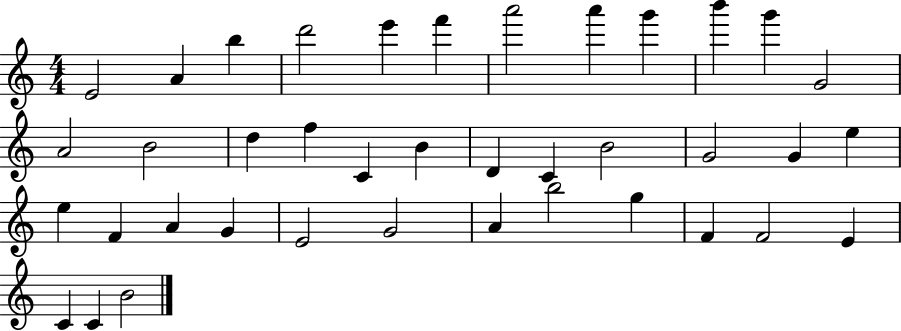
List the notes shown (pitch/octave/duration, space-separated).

E4/h A4/q B5/q D6/h E6/q F6/q A6/h A6/q G6/q B6/q G6/q G4/h A4/h B4/h D5/q F5/q C4/q B4/q D4/q C4/q B4/h G4/h G4/q E5/q E5/q F4/q A4/q G4/q E4/h G4/h A4/q B5/h G5/q F4/q F4/h E4/q C4/q C4/q B4/h